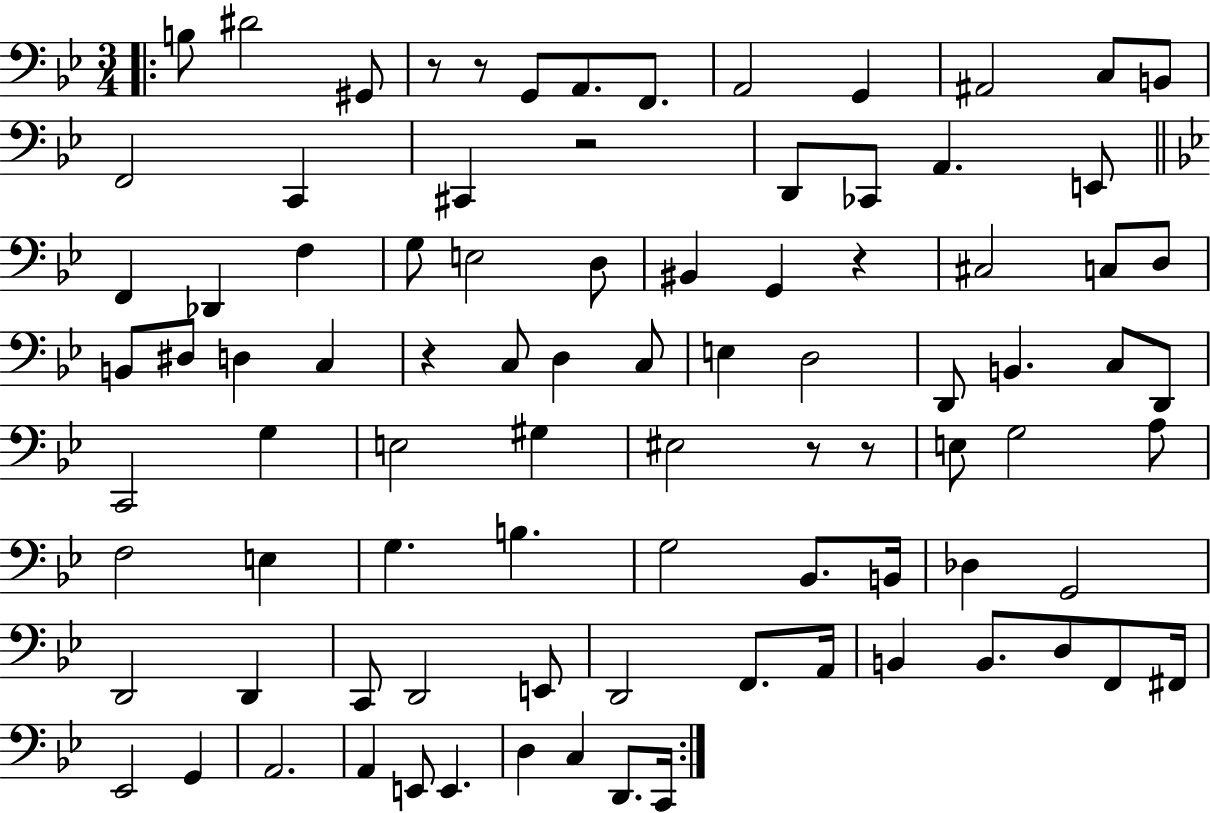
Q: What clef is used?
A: bass